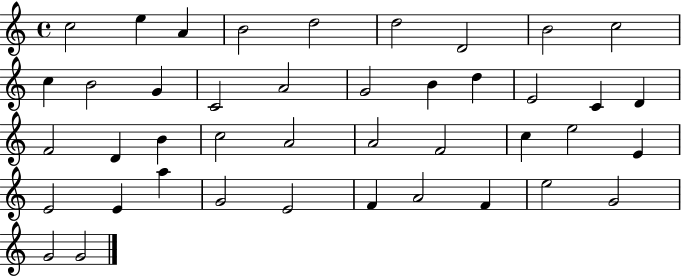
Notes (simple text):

C5/h E5/q A4/q B4/h D5/h D5/h D4/h B4/h C5/h C5/q B4/h G4/q C4/h A4/h G4/h B4/q D5/q E4/h C4/q D4/q F4/h D4/q B4/q C5/h A4/h A4/h F4/h C5/q E5/h E4/q E4/h E4/q A5/q G4/h E4/h F4/q A4/h F4/q E5/h G4/h G4/h G4/h